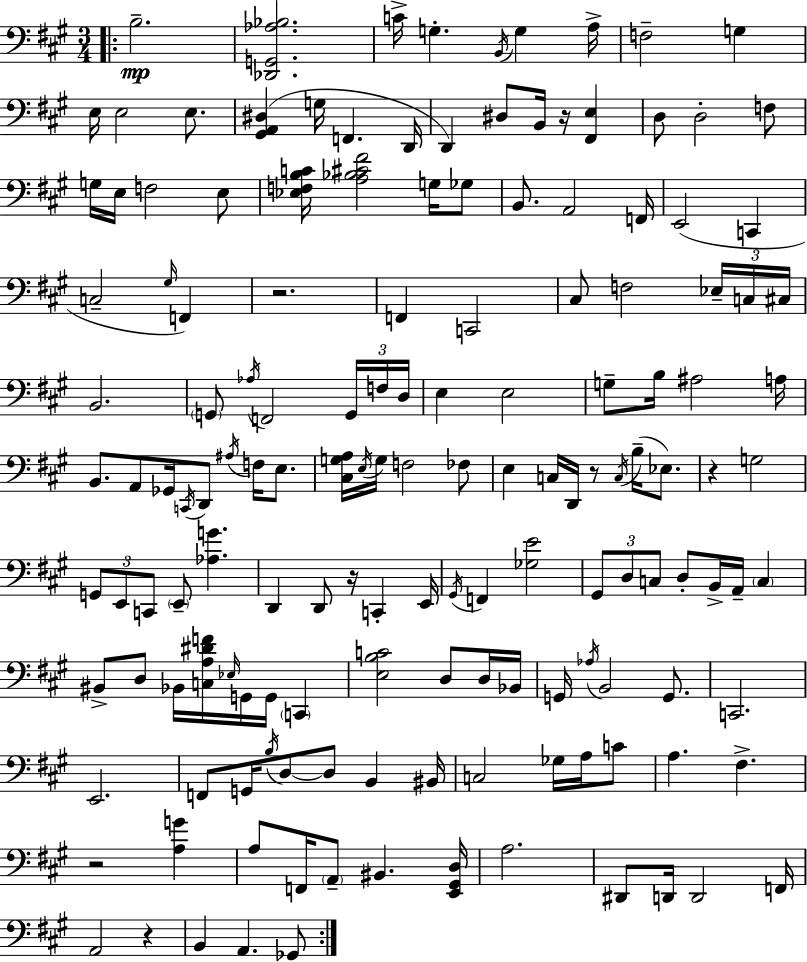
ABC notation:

X:1
T:
M:3/4
L:1/8
K:A clef=bass
|: !mp!!tenuto!B,6 | [_D,,=G,,_A,_B,]6 | !accent!=C/2 .=G,3 {/B,,/2} =G,2 !accent!A,/2 | !tenuto!=F,4 =G,2 |
E,/2 E,4 E,3/2 | ([G,,A,,^D,]2 =G,/2 =F,,3 =D,,/2 | D,,2) ^D, B,,/2 z/2 [F,,E,]2 | D, .D,4 =F, |
=G,/2 E,/2 =F,4 E, | [_E,=F,B,=C]/2 [A,_B,^C^F]4 =G,/2 _G, | B,,3/2 A,,4 =F,,/2 | (E,,4 =C,,2 |
!tenuto!=C,4 {G,/2} =F,,2) | z6 | =F,,2 =C,,4 | C, =F,4 (3!tenuto!_E,/2 =C,/2 ^C,/2 |
B,,6 | =G,, {/_A,/2} =F,,4 (3=G,,/2 =F,/2 D,/2 | E,2 E,4 | !tenuto!=G, B,/2 ^A,4 =A,/2 |
B,,3/2 A,, _G,,/2 {/=C,,/2} D,, {/^A,/2} =F,/2 E,3/2 | [C,=G,A,]/2 {/E,/2} =G,/2 =F,4 _F, | E,2 =C,/2 D,,/2 z {/=C,/2} (!tenuto!B,/2 _E,3/2) | z2 =G,4 |
(3=G,, E,, =C,, !tenuto!E,, [_A,=G]3 | D,,2 D,, z/2 .=C,,2 E,,/2 | {/G,,/2} =F,,2 [_G,E]4 | (3G,, D, =C, .D, !accent!B,,/2 !tenuto!A,,/2 =C,2 |
!accent!^B,, D, _B,,/2 [=C,A,^D=F]/2 {_E,/2} =G,,/2 =G,,/2 =C,,2 | [E,B,=C]4 D, D,/2 _B,,/2 | =G,,/2 {/_A,/2} B,,4 =G,,3/2 | =C,,6 |
E,,6 | =F,, =G,,/2 {/B,/2} D,- D, B,,2 ^B,,/2 | =C,4 _G,/2 A,/2 =C | A,3 !accent!F,3 |
z4 [A,=G]2 | A, =F,,/2 !tenuto!A,, ^B,,3 [E,,G,,D,]/2 | A,6 | ^D,, =D,,/2 =D,,4 =F,,/2 |
A,,4 z2 | B,,2 A,,3 _G,, :|